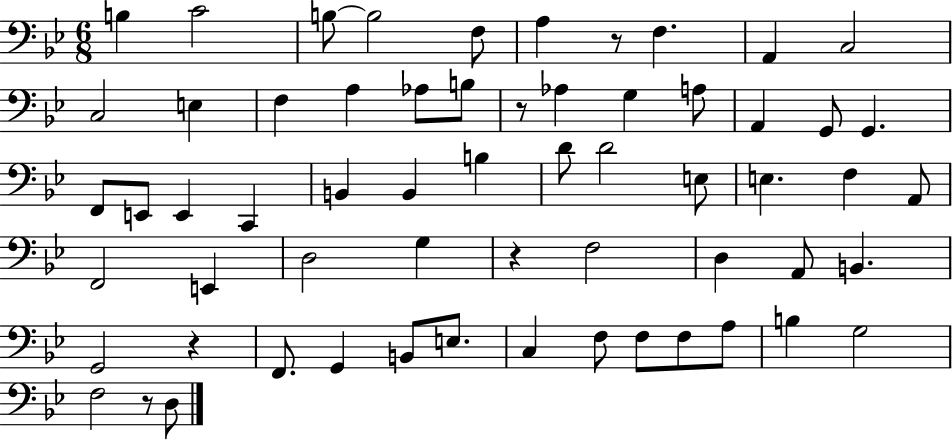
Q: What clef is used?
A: bass